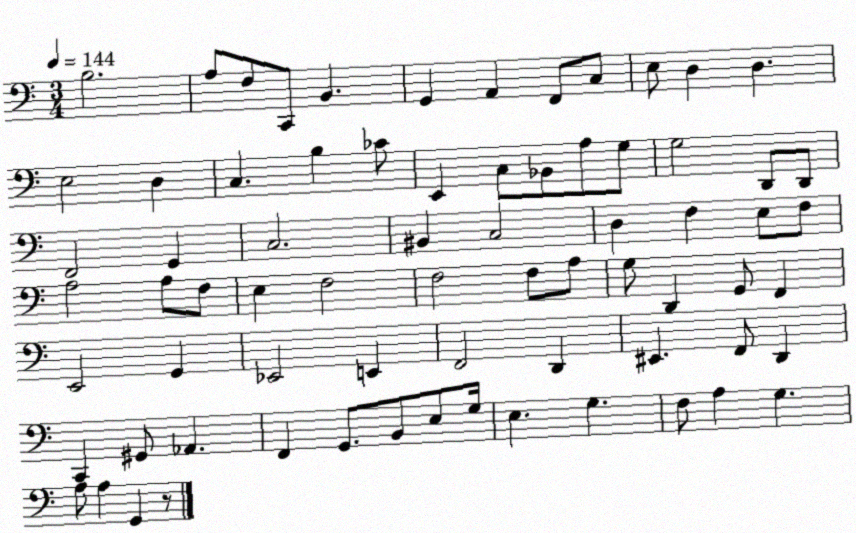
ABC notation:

X:1
T:
M:3/4
L:1/8
Q:1/4=144
K:C clef=bass
B,6 | A, F, C,, B,,3 | G,,2 A,,2 F,, C, | E, D,2 D,3 |
E,4 D,2 | C,3 B,2 _C | E,,2 C, _B,, A, G, | G,4 D,, D,, |
F,,4 G,,2 | C,6 | ^B,,2 C,4 | D,2 F,2 E, F, |
A,4 A, F, | E,2 F,4 | F,4 F, A, | G, D,,2 G,, F,,2 |
E,,4 G,,2 | _E,,4 =E,,2 | F,,4 D,,2 | ^E,,3 F,, D,,2 |
C,,2 ^G,, _A,,3 | F,,2 G,,3/2 B,, E, G,/2 | E,3 G,3 | F, A,2 G,3 |
A, A,2 G,,2 z |]